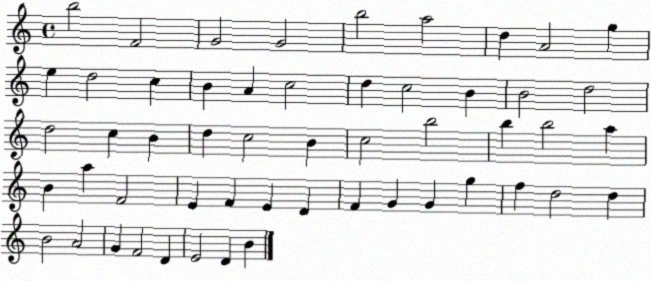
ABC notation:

X:1
T:
M:C
L:1/8
K:C
b4 F4 | G4 G4 | b4 a4 | d2 A4 g2 |
e2 d4 c2 | B2 A2 c4 | d2 c4 B2 | B4 d4 |
d4 c2 B2 | d2 c4 B2 | c4 b4 | b2 b4 a2 |
B2 a2 F4 | E2 F2 E2 D2 | F2 G2 G2 g2 | f2 d4 d2 |
B4 A4 | G2 F4 D2 | E4 D2 B2 |]